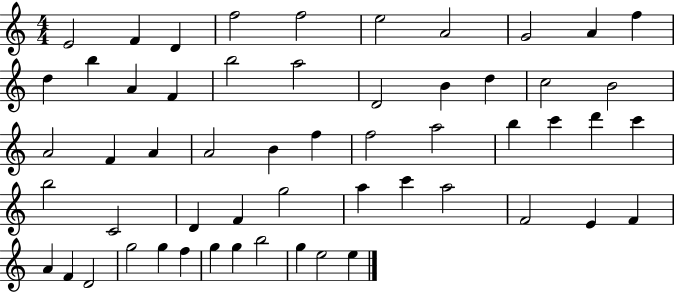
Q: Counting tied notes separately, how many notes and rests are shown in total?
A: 56